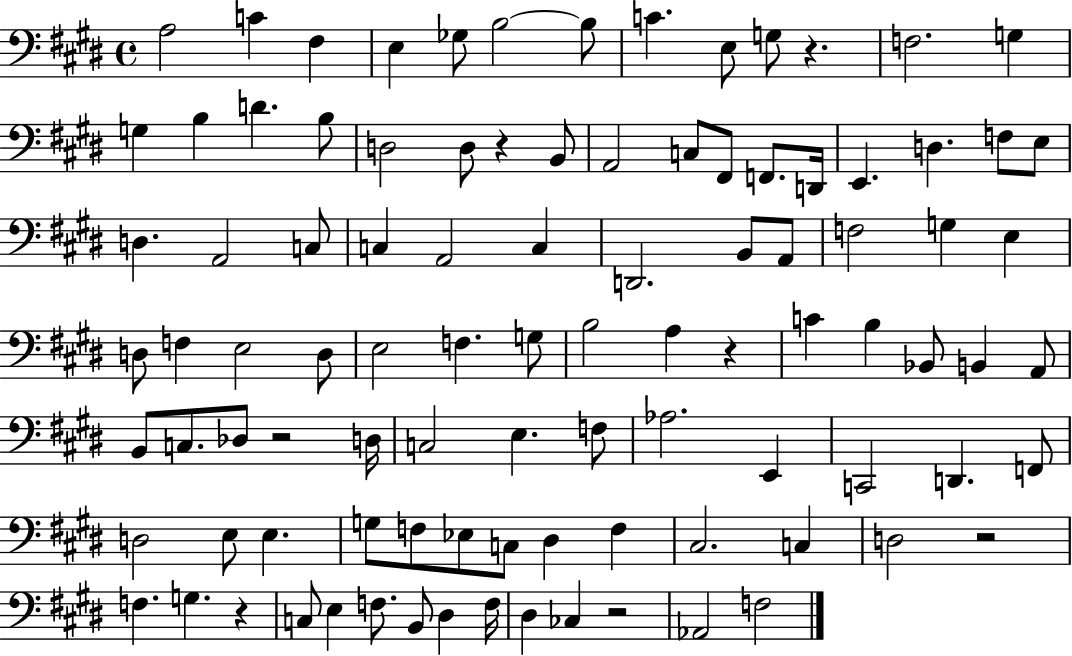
A3/h C4/q F#3/q E3/q Gb3/e B3/h B3/e C4/q. E3/e G3/e R/q. F3/h. G3/q G3/q B3/q D4/q. B3/e D3/h D3/e R/q B2/e A2/h C3/e F#2/e F2/e. D2/s E2/q. D3/q. F3/e E3/e D3/q. A2/h C3/e C3/q A2/h C3/q D2/h. B2/e A2/e F3/h G3/q E3/q D3/e F3/q E3/h D3/e E3/h F3/q. G3/e B3/h A3/q R/q C4/q B3/q Bb2/e B2/q A2/e B2/e C3/e. Db3/e R/h D3/s C3/h E3/q. F3/e Ab3/h. E2/q C2/h D2/q. F2/e D3/h E3/e E3/q. G3/e F3/e Eb3/e C3/e D#3/q F3/q C#3/h. C3/q D3/h R/h F3/q. G3/q. R/q C3/e E3/q F3/e. B2/e D#3/q F3/s D#3/q Cb3/q R/h Ab2/h F3/h